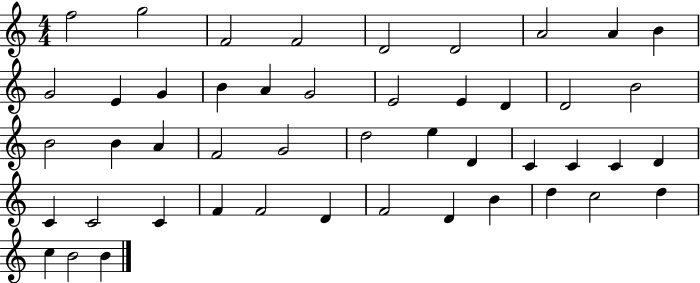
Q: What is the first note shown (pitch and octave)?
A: F5